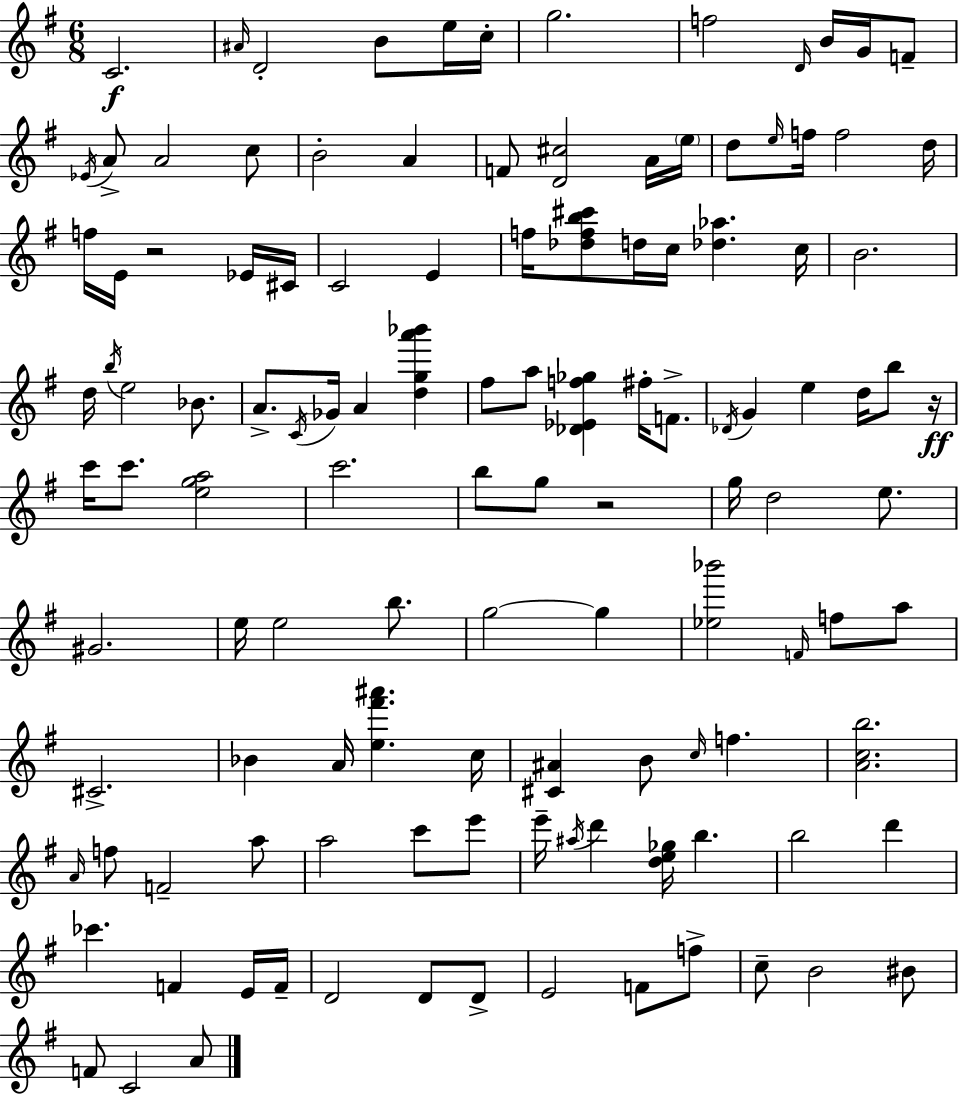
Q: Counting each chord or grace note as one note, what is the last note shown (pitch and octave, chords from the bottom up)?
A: A4